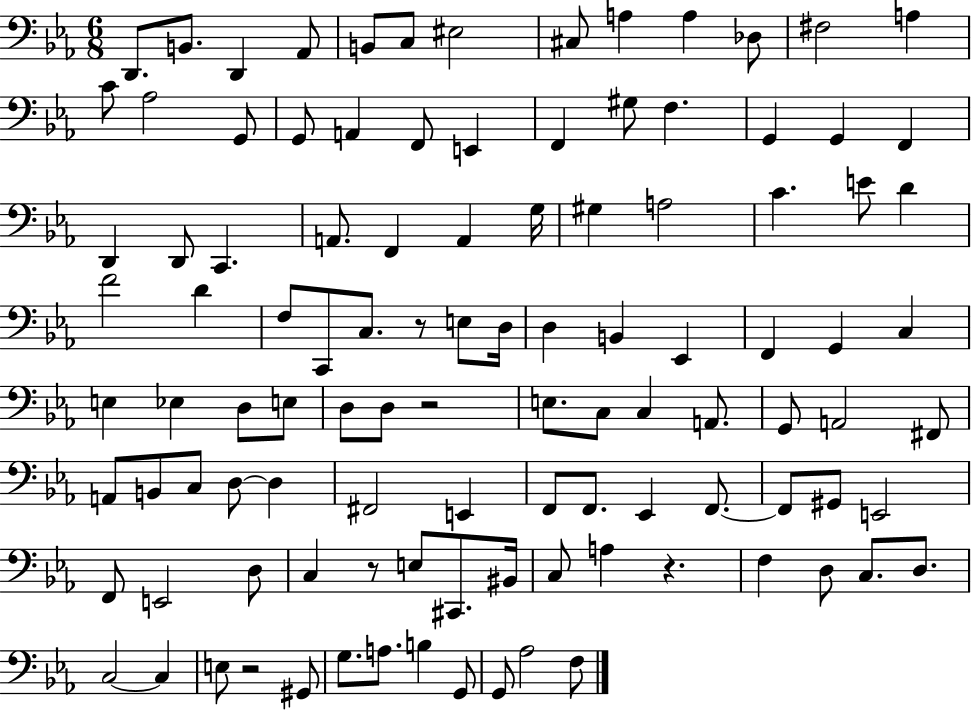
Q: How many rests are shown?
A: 5